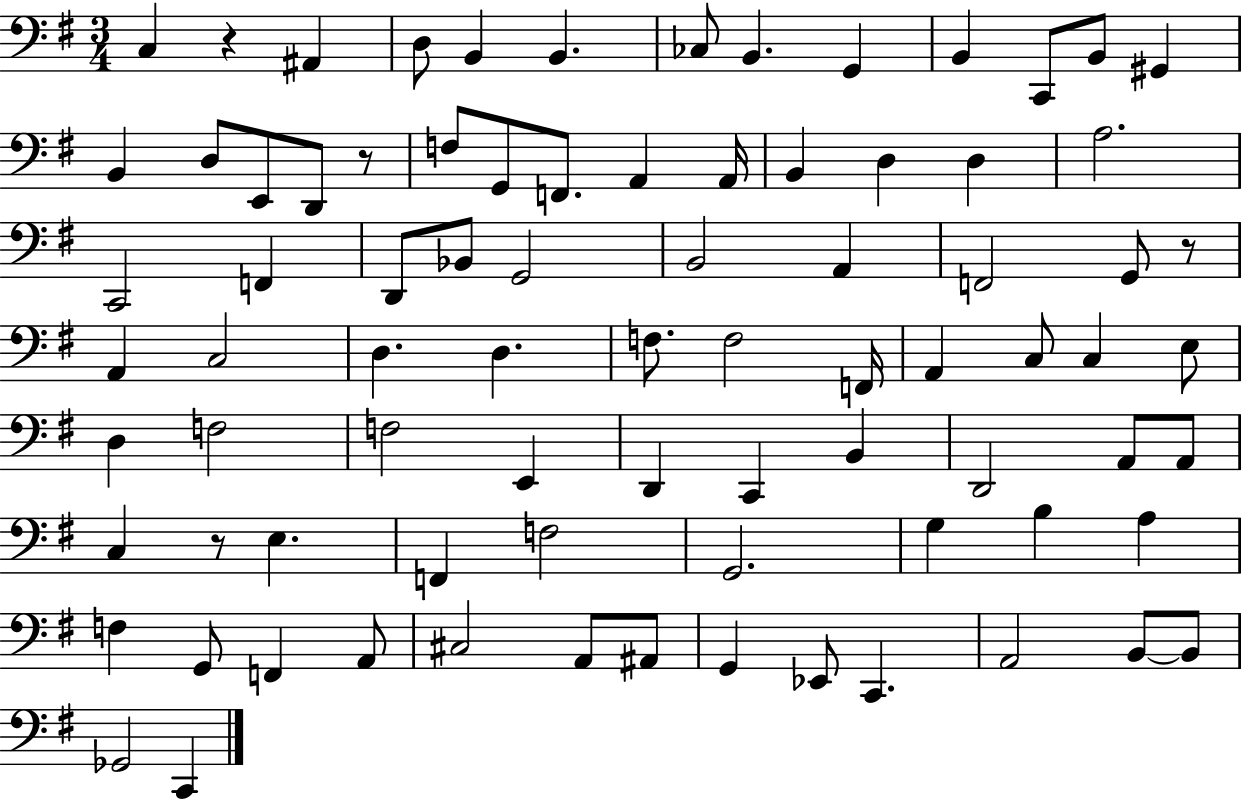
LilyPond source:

{
  \clef bass
  \numericTimeSignature
  \time 3/4
  \key g \major
  c4 r4 ais,4 | d8 b,4 b,4. | ces8 b,4. g,4 | b,4 c,8 b,8 gis,4 | \break b,4 d8 e,8 d,8 r8 | f8 g,8 f,8. a,4 a,16 | b,4 d4 d4 | a2. | \break c,2 f,4 | d,8 bes,8 g,2 | b,2 a,4 | f,2 g,8 r8 | \break a,4 c2 | d4. d4. | f8. f2 f,16 | a,4 c8 c4 e8 | \break d4 f2 | f2 e,4 | d,4 c,4 b,4 | d,2 a,8 a,8 | \break c4 r8 e4. | f,4 f2 | g,2. | g4 b4 a4 | \break f4 g,8 f,4 a,8 | cis2 a,8 ais,8 | g,4 ees,8 c,4. | a,2 b,8~ b,8 | \break ges,2 c,4 | \bar "|."
}